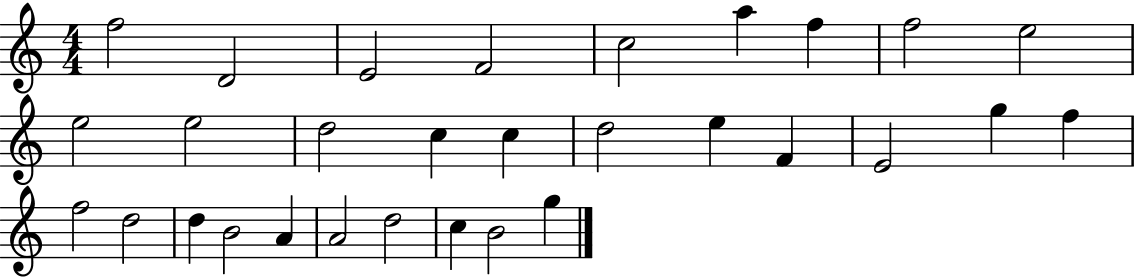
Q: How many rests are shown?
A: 0